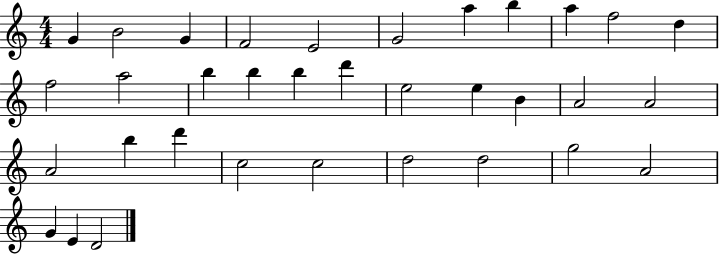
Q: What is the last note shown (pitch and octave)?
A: D4